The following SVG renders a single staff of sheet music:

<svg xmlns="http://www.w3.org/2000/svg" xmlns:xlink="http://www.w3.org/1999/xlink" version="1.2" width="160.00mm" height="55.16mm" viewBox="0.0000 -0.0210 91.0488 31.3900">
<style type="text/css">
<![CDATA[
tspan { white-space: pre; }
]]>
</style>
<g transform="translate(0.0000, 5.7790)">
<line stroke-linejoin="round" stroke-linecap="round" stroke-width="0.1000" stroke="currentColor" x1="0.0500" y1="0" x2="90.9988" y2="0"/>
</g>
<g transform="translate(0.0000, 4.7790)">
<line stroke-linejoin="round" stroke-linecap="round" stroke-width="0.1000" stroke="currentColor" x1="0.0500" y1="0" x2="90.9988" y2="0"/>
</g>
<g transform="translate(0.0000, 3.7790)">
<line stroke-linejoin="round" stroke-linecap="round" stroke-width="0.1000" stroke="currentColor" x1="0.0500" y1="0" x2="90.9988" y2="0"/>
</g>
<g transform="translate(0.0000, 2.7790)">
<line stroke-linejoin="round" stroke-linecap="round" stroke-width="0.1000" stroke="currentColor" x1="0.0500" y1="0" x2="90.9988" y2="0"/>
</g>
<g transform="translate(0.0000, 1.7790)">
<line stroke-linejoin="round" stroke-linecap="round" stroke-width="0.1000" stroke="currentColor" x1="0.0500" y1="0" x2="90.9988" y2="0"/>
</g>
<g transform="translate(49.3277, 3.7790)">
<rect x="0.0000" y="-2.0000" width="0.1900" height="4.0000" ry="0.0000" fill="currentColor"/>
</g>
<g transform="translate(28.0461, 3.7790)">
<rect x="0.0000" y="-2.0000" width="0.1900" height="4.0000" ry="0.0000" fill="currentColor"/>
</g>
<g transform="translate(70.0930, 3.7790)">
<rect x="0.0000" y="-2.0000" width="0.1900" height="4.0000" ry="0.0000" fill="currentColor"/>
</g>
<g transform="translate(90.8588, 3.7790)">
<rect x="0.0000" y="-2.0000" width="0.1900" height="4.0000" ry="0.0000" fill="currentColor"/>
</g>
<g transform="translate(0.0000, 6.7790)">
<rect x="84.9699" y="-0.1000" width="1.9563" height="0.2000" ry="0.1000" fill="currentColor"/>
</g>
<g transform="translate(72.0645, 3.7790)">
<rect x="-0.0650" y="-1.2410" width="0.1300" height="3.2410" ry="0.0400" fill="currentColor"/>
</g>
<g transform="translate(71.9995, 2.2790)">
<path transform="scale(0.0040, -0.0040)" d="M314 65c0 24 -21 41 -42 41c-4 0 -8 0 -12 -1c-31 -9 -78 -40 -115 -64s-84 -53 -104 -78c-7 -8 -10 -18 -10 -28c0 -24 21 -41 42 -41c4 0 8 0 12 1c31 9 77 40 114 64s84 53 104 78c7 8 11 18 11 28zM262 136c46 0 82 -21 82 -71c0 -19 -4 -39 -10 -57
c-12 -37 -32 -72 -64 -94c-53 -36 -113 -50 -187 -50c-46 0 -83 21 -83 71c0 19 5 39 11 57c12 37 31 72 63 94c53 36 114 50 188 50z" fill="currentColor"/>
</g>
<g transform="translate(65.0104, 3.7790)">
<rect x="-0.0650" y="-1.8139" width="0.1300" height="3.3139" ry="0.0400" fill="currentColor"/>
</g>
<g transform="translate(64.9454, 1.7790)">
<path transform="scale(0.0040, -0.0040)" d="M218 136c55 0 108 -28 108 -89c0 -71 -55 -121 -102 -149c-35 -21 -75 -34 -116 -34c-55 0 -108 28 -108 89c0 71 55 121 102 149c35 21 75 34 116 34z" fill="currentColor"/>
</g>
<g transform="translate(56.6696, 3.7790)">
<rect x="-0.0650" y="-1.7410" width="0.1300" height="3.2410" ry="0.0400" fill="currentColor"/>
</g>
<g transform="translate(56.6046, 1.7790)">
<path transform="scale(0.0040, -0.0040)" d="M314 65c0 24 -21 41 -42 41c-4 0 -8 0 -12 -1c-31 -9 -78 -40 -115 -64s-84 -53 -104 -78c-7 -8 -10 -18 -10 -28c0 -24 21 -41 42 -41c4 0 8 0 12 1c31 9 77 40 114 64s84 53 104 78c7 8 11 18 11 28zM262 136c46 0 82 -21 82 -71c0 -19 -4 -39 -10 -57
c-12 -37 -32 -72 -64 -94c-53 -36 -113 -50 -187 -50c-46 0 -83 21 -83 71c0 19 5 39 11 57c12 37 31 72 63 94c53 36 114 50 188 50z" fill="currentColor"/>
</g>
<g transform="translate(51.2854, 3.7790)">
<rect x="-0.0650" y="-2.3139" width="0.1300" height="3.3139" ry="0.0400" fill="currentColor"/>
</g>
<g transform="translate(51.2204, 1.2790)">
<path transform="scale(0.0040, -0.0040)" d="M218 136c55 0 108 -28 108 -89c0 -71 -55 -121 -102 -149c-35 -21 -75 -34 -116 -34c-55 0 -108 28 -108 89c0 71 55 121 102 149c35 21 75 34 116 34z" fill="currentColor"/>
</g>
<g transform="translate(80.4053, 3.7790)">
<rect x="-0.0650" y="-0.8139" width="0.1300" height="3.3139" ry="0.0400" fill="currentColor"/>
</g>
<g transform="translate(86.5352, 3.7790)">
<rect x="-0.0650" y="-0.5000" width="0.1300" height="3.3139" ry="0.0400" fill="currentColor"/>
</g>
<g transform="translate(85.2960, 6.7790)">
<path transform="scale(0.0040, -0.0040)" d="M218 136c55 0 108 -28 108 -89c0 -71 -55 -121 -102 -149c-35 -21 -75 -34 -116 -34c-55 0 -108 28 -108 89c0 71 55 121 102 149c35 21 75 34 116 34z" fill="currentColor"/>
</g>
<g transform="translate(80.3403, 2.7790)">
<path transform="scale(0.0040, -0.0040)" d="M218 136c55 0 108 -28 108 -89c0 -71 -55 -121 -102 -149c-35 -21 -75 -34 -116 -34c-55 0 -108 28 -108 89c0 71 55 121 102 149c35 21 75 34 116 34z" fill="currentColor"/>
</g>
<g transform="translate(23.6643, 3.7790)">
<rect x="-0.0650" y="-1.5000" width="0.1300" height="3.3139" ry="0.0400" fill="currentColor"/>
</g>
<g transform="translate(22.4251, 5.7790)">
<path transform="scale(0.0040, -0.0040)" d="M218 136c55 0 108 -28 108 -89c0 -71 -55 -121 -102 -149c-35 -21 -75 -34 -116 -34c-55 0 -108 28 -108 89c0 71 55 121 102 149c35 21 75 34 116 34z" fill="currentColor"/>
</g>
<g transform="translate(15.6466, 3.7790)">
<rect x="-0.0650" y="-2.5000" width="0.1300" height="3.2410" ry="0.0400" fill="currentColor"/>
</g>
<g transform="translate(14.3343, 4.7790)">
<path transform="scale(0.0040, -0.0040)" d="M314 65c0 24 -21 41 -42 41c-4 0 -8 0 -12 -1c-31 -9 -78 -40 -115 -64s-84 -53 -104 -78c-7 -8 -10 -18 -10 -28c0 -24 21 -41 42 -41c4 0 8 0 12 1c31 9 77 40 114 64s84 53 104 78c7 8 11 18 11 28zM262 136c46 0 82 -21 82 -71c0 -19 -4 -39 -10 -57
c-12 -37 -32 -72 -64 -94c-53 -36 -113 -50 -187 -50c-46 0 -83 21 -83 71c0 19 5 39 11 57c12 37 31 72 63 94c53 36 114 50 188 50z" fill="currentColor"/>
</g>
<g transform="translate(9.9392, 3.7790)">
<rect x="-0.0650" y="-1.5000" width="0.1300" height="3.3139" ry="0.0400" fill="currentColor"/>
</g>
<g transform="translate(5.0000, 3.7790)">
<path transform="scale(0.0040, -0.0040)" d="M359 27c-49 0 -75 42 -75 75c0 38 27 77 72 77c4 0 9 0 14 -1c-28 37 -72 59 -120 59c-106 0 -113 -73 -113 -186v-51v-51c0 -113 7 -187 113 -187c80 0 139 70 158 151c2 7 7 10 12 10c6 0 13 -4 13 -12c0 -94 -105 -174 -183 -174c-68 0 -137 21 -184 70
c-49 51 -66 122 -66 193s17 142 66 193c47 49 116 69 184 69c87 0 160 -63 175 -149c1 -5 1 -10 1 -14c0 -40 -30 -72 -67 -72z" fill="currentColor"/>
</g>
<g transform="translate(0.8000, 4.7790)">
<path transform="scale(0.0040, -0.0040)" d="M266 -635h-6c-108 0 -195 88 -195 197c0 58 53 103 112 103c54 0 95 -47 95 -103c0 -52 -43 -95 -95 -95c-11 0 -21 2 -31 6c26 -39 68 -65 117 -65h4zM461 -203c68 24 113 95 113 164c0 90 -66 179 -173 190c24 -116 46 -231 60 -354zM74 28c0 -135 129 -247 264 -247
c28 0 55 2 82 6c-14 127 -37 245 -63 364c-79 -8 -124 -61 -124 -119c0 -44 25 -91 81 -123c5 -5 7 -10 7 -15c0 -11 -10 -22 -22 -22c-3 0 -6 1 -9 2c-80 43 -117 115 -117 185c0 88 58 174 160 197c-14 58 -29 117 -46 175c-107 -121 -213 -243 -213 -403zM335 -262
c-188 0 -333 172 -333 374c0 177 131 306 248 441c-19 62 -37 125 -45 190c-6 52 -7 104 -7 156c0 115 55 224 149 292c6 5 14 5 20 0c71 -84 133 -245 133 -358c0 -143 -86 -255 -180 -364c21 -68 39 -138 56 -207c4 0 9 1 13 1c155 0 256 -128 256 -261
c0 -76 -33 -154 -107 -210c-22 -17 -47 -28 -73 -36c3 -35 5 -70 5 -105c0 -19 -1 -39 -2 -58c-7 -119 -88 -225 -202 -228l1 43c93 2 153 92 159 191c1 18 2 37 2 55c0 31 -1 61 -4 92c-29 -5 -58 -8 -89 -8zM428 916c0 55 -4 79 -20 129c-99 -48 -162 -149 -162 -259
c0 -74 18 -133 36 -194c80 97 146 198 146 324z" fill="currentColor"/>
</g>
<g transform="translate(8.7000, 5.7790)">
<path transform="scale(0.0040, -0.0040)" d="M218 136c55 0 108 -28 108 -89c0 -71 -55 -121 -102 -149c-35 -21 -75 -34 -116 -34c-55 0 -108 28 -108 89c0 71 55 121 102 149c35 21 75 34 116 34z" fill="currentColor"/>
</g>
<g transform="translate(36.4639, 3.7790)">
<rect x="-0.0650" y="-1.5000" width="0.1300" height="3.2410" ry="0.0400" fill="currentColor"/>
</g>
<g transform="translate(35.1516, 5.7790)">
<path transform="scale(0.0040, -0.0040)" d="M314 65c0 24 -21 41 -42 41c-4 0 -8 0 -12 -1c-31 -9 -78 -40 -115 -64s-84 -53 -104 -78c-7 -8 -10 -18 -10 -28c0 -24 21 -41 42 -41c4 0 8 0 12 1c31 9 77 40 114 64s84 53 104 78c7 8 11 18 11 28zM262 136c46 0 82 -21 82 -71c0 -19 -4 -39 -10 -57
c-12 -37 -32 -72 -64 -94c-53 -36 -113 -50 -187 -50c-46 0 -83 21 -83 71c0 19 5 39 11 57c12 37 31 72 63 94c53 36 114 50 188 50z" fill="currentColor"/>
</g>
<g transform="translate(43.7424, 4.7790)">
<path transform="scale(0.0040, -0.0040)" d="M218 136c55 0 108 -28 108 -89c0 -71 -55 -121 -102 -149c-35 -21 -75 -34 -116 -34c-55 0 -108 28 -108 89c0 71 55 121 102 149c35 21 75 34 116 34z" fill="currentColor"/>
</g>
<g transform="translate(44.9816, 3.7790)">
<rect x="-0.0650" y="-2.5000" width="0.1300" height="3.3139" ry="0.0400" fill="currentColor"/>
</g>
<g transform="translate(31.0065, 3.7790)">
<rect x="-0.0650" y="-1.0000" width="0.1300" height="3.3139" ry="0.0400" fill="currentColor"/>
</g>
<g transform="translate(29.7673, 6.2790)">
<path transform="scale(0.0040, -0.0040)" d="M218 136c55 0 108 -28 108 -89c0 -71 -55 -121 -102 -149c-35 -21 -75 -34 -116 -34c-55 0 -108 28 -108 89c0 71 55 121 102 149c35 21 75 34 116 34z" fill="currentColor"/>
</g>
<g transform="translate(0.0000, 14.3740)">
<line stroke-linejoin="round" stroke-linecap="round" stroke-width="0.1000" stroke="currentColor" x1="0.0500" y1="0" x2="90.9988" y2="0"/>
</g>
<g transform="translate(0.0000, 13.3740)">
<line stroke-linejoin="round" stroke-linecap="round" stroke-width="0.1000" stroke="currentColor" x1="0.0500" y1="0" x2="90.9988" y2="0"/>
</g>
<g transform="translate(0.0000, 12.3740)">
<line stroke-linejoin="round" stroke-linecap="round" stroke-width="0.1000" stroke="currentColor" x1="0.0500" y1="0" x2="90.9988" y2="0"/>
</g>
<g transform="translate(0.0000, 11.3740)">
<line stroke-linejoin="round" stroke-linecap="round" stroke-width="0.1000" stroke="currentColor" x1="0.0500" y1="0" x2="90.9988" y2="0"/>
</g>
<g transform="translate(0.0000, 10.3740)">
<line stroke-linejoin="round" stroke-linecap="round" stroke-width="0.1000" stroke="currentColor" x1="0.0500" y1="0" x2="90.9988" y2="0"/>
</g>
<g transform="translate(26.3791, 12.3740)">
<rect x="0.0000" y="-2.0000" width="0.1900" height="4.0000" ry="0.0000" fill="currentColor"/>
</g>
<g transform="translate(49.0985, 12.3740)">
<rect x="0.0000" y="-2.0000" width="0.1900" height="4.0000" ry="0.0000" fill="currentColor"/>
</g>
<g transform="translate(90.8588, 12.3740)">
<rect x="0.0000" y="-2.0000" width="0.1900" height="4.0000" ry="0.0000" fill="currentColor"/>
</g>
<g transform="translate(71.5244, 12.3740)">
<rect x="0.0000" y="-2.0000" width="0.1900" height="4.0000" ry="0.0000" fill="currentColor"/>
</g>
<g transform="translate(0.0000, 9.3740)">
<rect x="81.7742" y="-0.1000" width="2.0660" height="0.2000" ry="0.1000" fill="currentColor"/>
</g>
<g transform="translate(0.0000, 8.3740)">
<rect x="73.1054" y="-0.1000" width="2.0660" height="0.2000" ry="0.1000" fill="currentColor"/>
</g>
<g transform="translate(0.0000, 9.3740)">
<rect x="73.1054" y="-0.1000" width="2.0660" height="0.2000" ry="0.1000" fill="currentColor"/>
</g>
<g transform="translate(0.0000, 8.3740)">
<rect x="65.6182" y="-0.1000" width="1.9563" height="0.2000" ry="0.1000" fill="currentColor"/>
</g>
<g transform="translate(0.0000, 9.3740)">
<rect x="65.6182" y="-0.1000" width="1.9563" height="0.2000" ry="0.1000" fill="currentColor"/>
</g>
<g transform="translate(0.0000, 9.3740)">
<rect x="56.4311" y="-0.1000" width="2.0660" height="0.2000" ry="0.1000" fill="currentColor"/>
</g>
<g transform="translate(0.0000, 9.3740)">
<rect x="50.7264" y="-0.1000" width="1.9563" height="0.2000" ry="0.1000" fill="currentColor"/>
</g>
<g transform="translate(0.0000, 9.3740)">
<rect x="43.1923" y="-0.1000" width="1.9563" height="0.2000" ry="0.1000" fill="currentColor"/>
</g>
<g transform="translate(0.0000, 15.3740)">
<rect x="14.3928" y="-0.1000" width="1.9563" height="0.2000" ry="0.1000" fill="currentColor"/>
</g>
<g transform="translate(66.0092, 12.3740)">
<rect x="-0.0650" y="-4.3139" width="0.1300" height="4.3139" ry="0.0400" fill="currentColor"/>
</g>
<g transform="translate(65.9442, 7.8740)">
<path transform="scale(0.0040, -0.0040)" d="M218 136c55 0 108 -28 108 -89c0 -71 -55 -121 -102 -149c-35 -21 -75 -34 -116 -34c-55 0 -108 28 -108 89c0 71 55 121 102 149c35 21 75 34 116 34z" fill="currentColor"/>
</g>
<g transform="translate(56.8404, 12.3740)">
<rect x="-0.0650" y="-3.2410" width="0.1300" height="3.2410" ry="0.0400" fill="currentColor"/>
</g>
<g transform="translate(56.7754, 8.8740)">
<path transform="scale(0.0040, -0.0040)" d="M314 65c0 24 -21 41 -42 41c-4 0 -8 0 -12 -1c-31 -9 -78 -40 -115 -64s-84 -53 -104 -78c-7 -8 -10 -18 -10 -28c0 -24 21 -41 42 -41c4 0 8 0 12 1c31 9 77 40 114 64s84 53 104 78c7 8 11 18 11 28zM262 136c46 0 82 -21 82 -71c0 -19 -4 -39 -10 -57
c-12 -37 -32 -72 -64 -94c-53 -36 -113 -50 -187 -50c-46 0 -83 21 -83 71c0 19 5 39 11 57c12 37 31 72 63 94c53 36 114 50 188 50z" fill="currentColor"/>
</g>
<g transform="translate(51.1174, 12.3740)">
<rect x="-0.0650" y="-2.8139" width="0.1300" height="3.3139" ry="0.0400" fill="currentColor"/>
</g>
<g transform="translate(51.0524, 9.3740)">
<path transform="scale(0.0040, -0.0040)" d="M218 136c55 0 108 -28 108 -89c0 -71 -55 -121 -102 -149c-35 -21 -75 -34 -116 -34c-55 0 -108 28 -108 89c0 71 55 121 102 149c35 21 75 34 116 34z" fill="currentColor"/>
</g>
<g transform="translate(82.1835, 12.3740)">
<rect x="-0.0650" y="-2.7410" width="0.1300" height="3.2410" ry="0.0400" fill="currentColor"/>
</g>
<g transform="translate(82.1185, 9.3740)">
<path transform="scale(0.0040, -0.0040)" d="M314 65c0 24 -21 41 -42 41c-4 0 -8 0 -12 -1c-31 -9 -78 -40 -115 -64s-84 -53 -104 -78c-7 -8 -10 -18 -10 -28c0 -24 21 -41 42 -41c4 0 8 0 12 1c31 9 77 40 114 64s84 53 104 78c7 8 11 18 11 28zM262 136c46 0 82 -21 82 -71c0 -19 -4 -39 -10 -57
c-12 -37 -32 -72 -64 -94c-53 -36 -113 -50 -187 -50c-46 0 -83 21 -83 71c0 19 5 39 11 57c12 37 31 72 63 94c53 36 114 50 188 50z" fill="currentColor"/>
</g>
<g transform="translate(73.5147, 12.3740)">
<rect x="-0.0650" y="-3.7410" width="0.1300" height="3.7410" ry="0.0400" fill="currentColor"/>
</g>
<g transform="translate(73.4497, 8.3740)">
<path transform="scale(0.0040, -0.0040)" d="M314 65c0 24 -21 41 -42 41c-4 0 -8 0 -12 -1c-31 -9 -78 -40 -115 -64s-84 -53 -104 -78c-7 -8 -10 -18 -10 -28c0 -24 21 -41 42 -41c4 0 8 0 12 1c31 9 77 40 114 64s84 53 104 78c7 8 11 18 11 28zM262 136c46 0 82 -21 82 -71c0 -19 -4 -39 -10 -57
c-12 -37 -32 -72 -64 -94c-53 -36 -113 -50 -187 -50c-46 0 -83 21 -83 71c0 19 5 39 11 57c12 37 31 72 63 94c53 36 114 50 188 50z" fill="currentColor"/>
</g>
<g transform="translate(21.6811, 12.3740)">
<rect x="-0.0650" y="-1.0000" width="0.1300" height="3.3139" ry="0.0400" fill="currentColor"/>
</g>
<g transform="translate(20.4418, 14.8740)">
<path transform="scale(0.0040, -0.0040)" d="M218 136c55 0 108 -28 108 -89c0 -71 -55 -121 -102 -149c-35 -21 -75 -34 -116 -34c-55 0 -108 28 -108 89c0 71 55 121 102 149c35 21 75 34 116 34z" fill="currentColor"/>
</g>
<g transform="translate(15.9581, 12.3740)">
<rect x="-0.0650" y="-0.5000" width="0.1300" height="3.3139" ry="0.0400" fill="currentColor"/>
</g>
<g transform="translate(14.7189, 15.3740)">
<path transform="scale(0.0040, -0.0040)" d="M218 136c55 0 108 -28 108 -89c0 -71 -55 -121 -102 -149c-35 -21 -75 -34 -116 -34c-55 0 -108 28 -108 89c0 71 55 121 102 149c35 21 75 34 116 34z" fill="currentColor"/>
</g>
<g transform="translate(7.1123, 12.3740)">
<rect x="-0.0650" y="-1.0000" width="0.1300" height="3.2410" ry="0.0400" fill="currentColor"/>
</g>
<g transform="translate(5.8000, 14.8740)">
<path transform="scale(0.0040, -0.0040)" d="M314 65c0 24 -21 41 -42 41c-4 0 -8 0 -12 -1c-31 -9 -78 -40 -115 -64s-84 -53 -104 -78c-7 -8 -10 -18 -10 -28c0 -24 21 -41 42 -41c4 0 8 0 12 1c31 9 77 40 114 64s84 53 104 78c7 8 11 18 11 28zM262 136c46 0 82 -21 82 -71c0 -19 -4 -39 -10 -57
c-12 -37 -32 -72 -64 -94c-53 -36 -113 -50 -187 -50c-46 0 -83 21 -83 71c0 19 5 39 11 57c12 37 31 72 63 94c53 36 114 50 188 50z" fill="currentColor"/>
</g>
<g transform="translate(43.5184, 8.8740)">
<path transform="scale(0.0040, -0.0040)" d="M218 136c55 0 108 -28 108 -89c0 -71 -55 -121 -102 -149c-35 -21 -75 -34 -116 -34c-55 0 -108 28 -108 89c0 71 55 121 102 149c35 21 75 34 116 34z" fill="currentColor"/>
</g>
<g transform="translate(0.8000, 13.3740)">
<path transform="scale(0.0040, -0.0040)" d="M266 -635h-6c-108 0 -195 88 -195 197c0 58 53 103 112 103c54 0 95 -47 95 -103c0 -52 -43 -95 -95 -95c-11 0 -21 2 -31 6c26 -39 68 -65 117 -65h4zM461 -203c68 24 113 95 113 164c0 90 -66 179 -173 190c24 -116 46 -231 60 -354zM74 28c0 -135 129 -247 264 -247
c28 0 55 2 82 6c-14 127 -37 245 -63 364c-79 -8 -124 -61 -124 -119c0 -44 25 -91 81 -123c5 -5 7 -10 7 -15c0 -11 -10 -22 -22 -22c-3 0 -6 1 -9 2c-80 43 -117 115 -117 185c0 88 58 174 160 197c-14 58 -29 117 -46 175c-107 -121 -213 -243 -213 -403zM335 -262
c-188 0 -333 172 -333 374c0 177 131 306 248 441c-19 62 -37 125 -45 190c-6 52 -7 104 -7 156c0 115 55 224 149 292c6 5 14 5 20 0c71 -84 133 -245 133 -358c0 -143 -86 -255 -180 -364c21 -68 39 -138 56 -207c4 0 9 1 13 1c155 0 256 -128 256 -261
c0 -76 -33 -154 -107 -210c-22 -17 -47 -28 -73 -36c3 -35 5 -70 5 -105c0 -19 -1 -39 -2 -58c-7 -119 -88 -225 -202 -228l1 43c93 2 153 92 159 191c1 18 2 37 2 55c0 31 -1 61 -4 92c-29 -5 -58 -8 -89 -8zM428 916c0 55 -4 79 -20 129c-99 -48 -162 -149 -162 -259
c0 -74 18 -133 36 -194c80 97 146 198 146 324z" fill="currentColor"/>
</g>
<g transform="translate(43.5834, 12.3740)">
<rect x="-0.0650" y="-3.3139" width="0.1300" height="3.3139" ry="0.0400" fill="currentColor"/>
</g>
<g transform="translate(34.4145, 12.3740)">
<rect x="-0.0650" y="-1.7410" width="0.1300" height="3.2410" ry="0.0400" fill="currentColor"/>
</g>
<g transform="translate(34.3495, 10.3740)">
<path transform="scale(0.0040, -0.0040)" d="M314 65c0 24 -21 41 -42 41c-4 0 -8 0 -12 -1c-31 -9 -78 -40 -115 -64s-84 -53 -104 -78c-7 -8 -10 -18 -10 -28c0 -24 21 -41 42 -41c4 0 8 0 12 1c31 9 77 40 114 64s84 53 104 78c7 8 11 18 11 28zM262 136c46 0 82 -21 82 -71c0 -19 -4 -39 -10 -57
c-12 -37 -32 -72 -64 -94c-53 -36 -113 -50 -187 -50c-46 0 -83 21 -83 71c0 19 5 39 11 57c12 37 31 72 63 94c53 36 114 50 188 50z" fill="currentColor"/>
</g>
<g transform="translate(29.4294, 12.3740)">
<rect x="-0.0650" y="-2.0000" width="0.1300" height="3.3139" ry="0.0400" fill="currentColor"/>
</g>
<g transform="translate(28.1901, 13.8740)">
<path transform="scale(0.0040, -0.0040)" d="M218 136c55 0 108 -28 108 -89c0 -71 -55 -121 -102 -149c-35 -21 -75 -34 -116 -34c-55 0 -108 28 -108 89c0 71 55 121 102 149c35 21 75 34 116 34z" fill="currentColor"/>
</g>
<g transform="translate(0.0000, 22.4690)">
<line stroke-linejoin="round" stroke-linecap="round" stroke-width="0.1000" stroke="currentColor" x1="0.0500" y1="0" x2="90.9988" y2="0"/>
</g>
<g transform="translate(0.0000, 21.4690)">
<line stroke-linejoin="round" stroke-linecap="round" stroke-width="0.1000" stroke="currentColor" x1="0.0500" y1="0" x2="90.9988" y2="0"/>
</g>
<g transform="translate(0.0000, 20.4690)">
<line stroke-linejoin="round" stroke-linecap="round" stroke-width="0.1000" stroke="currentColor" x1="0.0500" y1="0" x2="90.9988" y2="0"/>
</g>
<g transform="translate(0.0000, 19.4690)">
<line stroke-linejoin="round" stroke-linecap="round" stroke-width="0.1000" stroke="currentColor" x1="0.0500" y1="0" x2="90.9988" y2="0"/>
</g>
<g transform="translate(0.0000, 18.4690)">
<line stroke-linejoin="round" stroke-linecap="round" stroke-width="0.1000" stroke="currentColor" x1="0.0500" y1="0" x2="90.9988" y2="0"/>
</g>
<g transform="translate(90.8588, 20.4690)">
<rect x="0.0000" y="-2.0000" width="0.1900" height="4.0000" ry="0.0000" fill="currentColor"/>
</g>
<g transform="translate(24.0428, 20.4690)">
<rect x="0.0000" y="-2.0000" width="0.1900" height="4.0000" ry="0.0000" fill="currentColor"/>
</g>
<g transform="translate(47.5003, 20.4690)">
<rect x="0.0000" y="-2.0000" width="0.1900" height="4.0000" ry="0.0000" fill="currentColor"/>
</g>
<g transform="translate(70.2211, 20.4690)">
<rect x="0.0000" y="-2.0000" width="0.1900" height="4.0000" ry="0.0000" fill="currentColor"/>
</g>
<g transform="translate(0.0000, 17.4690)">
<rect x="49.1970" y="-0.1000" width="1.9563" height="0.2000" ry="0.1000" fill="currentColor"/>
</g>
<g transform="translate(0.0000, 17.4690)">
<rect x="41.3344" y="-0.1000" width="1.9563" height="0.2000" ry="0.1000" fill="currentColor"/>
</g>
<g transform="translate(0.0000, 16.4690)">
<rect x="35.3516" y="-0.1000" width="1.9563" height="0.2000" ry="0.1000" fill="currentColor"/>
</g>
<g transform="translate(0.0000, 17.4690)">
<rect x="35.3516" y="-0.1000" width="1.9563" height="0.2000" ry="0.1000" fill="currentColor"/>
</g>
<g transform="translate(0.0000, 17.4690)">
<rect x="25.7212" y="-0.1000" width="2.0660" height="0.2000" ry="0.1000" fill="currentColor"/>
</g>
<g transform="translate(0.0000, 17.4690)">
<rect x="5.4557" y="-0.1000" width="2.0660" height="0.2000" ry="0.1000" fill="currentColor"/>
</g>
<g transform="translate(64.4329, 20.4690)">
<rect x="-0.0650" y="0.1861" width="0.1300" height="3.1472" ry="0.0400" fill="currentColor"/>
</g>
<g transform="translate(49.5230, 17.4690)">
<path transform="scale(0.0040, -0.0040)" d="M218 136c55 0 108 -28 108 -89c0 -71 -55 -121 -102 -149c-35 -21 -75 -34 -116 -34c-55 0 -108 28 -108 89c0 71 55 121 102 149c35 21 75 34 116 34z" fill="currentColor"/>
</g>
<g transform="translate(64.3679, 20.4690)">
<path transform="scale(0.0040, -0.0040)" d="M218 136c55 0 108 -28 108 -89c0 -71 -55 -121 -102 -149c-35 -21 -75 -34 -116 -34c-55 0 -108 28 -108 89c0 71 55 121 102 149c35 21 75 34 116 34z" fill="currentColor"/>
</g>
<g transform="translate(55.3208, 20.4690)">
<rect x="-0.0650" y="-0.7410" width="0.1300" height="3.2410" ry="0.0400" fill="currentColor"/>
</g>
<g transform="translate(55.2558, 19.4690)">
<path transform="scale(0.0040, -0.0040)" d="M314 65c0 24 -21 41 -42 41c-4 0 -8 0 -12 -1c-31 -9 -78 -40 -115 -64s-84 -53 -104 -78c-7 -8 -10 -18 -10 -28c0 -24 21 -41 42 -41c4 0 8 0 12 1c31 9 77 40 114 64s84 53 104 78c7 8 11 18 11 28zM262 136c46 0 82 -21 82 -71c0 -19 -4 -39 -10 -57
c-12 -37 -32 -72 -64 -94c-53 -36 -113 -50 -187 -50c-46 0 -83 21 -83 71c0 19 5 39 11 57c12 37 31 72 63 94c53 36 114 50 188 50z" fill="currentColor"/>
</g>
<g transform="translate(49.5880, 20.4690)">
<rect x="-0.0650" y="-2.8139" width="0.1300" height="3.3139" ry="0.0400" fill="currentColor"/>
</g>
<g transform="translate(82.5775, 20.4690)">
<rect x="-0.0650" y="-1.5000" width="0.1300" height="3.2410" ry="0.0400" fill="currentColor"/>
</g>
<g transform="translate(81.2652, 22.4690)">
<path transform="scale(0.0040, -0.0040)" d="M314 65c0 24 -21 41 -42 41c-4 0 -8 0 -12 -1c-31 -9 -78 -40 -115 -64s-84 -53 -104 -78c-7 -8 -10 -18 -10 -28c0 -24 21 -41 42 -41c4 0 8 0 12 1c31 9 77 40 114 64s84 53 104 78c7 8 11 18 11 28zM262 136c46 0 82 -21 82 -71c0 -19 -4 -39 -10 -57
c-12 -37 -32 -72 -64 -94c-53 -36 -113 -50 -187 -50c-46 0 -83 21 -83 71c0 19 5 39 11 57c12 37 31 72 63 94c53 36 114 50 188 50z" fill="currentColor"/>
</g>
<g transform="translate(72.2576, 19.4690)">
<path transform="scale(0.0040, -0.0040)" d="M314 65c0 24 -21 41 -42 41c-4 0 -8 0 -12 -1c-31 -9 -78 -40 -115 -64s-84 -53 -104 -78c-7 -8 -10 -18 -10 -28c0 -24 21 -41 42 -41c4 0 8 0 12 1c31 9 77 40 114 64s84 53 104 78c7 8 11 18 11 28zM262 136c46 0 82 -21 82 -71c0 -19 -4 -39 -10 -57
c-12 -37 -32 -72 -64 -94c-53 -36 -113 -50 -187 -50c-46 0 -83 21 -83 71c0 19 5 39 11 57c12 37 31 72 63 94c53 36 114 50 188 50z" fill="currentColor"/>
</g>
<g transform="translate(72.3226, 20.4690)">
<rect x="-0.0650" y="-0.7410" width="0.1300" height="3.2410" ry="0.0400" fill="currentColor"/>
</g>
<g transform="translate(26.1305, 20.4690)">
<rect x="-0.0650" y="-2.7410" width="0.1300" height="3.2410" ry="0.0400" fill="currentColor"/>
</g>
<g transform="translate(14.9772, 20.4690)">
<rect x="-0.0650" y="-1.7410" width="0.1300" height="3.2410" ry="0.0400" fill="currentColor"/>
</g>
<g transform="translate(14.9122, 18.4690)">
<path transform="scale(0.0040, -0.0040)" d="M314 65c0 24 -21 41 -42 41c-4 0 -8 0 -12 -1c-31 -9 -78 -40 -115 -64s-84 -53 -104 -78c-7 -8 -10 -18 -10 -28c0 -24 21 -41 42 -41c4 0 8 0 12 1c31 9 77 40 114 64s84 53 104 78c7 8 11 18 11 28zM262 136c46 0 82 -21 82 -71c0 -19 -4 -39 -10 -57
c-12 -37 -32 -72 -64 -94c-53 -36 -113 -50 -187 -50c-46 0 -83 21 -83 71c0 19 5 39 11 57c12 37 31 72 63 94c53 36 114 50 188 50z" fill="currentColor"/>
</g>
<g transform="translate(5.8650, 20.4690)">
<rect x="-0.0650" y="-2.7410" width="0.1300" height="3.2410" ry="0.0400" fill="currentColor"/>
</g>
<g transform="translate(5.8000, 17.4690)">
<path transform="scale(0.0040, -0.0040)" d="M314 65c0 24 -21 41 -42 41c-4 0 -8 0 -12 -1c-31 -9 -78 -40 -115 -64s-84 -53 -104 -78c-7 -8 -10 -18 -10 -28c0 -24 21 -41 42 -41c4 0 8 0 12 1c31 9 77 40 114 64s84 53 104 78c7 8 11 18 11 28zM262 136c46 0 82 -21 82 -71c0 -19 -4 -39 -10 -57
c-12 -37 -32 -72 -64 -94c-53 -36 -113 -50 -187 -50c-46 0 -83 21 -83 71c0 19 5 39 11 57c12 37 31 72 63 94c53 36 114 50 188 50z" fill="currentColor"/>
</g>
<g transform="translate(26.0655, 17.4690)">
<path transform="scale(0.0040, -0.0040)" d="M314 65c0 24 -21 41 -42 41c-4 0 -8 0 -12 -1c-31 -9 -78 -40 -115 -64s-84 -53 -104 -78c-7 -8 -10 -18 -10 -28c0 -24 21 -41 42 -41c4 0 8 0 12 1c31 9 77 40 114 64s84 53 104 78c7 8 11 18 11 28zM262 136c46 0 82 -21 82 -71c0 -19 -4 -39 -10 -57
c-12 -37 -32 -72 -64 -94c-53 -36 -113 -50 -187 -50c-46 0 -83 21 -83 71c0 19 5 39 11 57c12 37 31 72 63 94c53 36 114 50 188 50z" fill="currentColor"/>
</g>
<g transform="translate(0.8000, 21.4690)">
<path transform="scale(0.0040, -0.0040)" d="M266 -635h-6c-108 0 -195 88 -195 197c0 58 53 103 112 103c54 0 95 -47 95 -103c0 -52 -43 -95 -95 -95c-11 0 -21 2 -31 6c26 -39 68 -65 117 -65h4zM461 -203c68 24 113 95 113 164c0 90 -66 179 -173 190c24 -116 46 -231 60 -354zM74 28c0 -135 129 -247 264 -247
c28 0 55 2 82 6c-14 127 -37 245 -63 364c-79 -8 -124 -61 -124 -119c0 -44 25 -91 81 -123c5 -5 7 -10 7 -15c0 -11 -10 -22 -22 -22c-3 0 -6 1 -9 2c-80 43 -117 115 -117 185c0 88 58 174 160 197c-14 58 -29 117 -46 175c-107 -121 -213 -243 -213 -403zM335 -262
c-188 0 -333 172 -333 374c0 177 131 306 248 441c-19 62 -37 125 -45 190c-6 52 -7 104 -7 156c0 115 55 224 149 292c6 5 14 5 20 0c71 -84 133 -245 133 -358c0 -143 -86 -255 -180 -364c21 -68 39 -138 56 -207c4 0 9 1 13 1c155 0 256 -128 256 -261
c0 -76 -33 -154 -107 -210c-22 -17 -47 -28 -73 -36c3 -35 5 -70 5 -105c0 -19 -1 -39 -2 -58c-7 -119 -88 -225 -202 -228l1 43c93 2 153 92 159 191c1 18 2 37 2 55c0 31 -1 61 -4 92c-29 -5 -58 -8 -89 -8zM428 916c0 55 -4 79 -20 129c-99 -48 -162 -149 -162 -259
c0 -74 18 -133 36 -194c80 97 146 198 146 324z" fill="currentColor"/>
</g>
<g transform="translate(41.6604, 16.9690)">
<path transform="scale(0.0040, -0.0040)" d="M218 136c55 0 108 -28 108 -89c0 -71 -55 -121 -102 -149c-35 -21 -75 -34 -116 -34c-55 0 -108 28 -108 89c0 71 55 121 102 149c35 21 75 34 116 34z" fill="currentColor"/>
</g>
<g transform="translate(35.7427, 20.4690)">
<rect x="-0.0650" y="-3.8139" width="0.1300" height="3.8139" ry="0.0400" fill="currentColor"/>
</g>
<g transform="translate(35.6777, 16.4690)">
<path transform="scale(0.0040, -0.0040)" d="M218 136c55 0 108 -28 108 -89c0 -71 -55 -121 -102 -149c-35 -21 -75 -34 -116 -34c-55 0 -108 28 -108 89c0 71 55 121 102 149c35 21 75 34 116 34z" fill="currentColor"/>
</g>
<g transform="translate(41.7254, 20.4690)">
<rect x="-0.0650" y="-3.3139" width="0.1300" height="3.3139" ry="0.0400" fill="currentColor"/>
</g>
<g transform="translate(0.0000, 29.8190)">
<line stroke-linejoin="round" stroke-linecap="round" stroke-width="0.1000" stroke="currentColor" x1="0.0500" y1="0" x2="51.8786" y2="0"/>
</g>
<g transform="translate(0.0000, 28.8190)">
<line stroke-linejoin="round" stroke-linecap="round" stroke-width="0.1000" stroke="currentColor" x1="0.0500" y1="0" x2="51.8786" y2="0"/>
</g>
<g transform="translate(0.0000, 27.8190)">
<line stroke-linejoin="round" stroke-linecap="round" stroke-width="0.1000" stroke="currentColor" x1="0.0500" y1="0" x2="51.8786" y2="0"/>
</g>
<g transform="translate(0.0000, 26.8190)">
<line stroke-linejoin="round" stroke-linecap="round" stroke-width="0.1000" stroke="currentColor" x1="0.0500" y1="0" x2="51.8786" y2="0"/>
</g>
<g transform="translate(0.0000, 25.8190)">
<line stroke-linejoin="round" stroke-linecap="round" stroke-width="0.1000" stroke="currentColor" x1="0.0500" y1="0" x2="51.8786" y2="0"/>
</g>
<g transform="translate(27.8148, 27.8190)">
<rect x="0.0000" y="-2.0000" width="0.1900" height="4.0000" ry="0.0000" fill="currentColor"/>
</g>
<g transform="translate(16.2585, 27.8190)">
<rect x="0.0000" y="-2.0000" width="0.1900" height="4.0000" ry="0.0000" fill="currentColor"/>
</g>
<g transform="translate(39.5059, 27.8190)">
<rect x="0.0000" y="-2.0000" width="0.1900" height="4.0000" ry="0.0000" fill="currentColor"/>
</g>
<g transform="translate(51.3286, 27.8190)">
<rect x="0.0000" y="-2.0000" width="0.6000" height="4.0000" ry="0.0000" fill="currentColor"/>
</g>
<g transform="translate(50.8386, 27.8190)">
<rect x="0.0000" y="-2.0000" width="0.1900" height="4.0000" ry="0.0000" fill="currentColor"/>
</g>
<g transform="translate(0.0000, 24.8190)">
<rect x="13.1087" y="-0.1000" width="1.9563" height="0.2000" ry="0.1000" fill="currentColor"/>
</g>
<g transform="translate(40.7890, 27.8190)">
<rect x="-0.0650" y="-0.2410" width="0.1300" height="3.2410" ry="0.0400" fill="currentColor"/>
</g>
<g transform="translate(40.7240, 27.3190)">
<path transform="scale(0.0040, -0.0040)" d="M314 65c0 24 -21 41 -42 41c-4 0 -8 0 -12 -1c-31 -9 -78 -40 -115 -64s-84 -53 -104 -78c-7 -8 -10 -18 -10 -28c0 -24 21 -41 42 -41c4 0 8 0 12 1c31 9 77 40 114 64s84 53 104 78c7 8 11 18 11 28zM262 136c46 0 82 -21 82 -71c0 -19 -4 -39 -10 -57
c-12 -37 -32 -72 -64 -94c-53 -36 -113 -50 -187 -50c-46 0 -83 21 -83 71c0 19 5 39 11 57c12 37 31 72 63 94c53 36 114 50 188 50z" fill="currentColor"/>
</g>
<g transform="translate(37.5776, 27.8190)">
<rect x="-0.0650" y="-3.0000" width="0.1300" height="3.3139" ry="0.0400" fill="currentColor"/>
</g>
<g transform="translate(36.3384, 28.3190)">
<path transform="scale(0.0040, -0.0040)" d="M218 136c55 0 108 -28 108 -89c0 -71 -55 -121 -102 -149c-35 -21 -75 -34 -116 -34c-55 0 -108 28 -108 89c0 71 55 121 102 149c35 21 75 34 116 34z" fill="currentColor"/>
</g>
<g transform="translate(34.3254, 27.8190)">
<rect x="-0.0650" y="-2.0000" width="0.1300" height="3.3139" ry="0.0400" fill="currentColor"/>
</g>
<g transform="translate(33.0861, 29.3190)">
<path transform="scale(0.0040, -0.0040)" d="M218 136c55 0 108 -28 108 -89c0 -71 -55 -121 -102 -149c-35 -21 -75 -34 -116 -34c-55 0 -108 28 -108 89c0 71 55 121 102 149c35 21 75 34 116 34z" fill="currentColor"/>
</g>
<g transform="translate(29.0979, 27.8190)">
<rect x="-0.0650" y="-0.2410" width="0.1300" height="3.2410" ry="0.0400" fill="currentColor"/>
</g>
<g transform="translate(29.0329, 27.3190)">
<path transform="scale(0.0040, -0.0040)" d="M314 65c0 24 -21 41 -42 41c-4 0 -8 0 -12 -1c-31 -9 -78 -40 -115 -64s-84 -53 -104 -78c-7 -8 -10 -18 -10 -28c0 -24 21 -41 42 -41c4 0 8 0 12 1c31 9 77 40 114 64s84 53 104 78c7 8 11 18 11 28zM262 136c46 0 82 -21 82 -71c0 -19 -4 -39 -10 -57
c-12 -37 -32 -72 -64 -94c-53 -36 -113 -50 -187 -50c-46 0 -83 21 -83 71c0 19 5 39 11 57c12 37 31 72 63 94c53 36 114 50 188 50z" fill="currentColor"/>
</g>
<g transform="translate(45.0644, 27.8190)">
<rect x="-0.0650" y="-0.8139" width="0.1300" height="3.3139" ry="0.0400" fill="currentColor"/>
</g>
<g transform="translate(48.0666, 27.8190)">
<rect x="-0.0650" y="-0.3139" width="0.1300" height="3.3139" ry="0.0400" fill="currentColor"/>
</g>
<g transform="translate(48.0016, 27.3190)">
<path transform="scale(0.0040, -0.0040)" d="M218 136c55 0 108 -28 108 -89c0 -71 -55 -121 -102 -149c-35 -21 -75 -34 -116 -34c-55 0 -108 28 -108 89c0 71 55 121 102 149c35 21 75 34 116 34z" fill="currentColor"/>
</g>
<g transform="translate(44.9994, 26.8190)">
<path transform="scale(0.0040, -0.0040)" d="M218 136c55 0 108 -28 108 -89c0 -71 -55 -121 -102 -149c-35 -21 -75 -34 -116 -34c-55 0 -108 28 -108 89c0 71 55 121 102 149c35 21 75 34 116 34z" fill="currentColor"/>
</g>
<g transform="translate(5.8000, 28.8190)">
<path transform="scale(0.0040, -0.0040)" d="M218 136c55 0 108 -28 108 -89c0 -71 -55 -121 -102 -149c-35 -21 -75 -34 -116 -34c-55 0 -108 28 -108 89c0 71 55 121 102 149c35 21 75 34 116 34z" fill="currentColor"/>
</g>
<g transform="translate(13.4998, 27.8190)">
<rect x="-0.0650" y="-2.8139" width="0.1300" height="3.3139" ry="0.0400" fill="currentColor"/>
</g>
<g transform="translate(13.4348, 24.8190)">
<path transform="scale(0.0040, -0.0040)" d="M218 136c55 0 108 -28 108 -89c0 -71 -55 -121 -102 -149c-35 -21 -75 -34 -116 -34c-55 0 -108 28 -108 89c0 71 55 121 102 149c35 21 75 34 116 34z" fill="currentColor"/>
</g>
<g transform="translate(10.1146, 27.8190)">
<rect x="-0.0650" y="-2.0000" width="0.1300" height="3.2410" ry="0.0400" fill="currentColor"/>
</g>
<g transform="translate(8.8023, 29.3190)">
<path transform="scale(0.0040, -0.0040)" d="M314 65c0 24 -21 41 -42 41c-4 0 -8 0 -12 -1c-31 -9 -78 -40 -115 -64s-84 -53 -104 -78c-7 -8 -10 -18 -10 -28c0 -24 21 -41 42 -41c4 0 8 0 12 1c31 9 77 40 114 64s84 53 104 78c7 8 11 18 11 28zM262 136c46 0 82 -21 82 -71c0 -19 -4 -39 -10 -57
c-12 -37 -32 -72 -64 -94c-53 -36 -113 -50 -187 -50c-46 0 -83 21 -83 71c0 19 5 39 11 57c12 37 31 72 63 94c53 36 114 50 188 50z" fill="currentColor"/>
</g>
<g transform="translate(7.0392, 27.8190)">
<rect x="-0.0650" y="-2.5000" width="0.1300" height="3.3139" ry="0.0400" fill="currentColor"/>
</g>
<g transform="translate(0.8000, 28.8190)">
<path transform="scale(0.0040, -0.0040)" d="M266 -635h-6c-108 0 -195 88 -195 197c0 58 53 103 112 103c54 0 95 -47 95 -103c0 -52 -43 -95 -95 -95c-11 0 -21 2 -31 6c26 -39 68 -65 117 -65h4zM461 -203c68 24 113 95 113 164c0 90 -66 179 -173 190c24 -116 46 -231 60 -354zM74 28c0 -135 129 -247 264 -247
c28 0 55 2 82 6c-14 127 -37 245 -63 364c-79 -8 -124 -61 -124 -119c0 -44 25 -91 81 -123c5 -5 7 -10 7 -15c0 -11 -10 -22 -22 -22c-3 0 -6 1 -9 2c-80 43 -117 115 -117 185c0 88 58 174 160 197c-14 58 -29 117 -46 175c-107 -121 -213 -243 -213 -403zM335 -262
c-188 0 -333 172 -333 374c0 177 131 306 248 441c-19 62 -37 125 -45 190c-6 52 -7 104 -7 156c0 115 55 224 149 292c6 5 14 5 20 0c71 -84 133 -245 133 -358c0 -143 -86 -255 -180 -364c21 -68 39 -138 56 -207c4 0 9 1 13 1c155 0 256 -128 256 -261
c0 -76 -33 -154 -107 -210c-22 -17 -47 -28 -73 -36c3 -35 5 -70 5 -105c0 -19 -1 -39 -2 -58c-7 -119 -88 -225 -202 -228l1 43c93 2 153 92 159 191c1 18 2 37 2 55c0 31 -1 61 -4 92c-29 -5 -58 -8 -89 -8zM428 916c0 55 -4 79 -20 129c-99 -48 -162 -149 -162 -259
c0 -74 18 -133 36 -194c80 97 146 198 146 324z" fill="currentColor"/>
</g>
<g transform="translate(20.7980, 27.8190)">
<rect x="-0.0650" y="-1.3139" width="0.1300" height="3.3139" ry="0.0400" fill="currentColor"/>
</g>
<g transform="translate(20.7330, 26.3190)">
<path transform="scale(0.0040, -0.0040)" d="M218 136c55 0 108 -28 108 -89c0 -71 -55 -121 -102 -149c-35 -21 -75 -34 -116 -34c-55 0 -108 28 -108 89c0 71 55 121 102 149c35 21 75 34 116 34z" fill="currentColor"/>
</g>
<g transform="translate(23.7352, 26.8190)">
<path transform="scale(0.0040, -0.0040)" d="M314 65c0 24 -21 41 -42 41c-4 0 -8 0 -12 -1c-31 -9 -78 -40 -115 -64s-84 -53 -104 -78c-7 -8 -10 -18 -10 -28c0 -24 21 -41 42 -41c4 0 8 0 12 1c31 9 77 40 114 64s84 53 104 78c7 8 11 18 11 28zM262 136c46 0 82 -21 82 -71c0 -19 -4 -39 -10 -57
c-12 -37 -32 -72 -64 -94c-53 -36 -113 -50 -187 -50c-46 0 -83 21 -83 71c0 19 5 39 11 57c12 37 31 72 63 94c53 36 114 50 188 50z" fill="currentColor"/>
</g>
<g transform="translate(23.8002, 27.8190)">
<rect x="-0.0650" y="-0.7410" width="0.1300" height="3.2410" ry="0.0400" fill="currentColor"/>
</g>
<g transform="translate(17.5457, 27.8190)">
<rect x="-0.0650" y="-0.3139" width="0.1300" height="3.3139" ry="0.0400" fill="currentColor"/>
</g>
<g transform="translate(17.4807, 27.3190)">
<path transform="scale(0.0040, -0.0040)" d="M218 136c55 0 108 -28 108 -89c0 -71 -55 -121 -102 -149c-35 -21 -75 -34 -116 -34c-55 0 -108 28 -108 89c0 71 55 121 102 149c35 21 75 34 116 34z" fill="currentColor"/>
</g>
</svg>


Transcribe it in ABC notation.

X:1
T:
M:C
L:1/8
K:C
E2 G4 E2 | D2 E4 G2 | g2 f4 f2 | e4 d2 C2 |
D4 C2 D2 | F2 f4 b2 | a2 b4 d'2 | c'4 a4 |
a4 f4 | a4 c'2 b2 | a2 d4 B2 | d4 E4 |
G2 F4 a2 | c2 e2 d4 | c4 F2 A2 | c4 d2 c2 |]